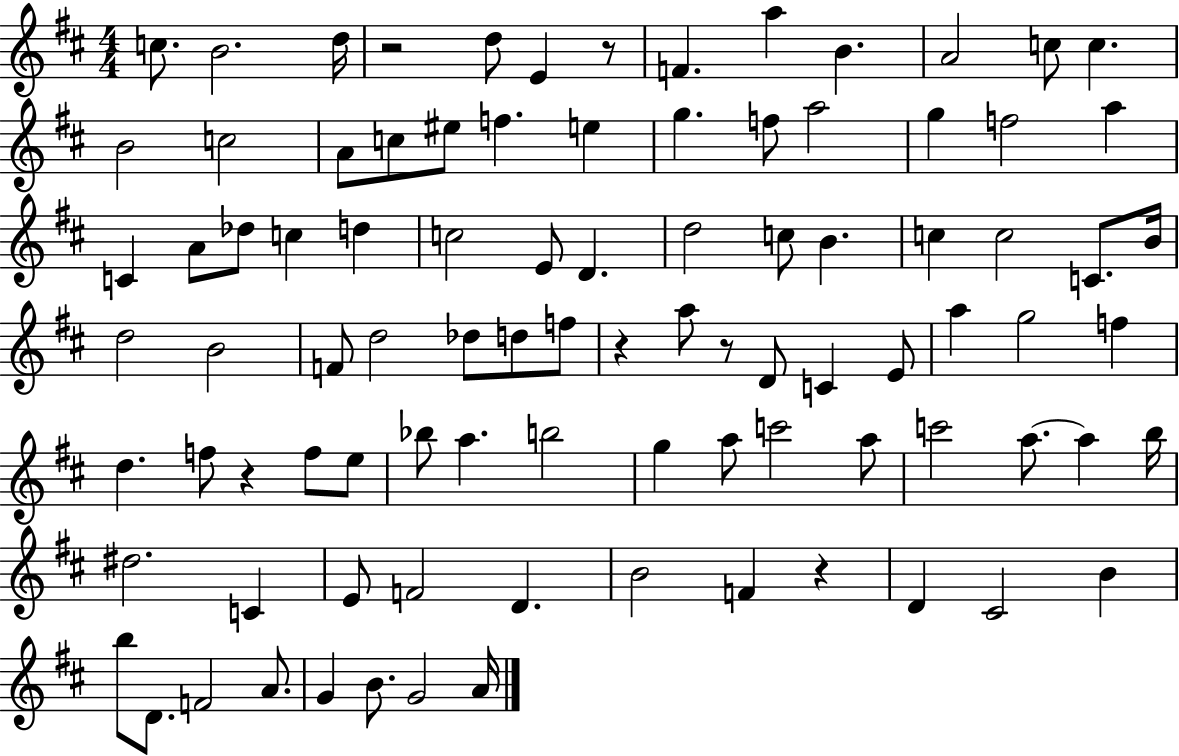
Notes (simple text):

C5/e. B4/h. D5/s R/h D5/e E4/q R/e F4/q. A5/q B4/q. A4/h C5/e C5/q. B4/h C5/h A4/e C5/e E#5/e F5/q. E5/q G5/q. F5/e A5/h G5/q F5/h A5/q C4/q A4/e Db5/e C5/q D5/q C5/h E4/e D4/q. D5/h C5/e B4/q. C5/q C5/h C4/e. B4/s D5/h B4/h F4/e D5/h Db5/e D5/e F5/e R/q A5/e R/e D4/e C4/q E4/e A5/q G5/h F5/q D5/q. F5/e R/q F5/e E5/e Bb5/e A5/q. B5/h G5/q A5/e C6/h A5/e C6/h A5/e. A5/q B5/s D#5/h. C4/q E4/e F4/h D4/q. B4/h F4/q R/q D4/q C#4/h B4/q B5/e D4/e. F4/h A4/e. G4/q B4/e. G4/h A4/s